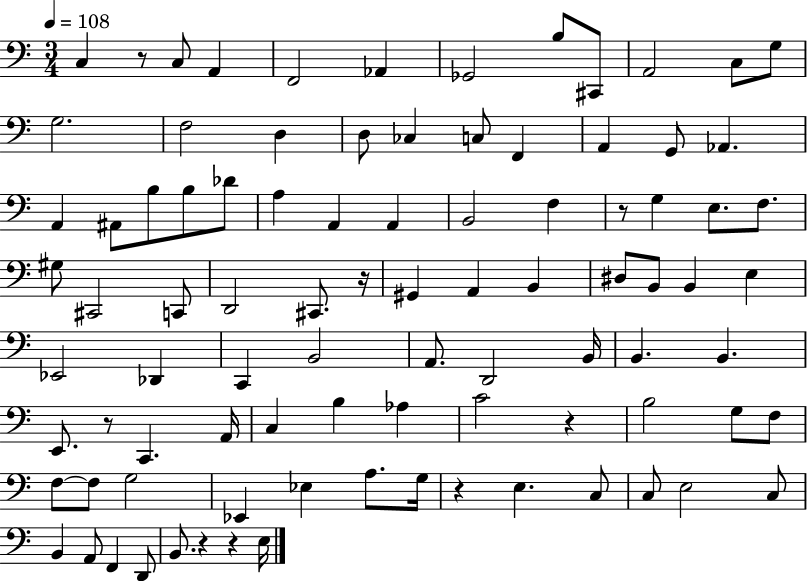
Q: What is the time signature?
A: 3/4